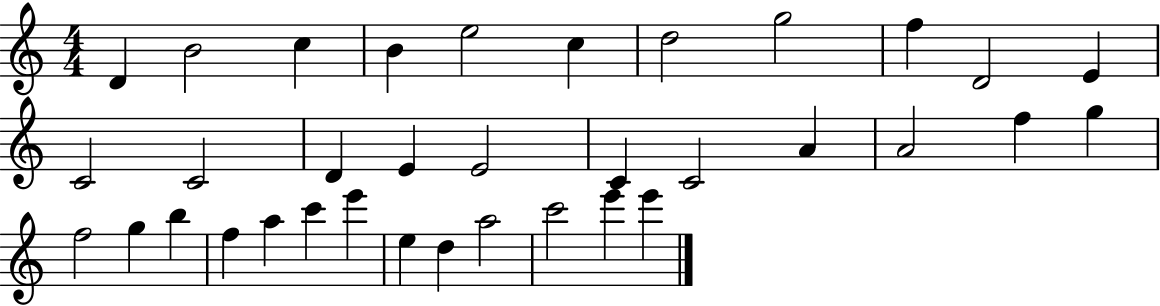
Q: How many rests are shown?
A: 0